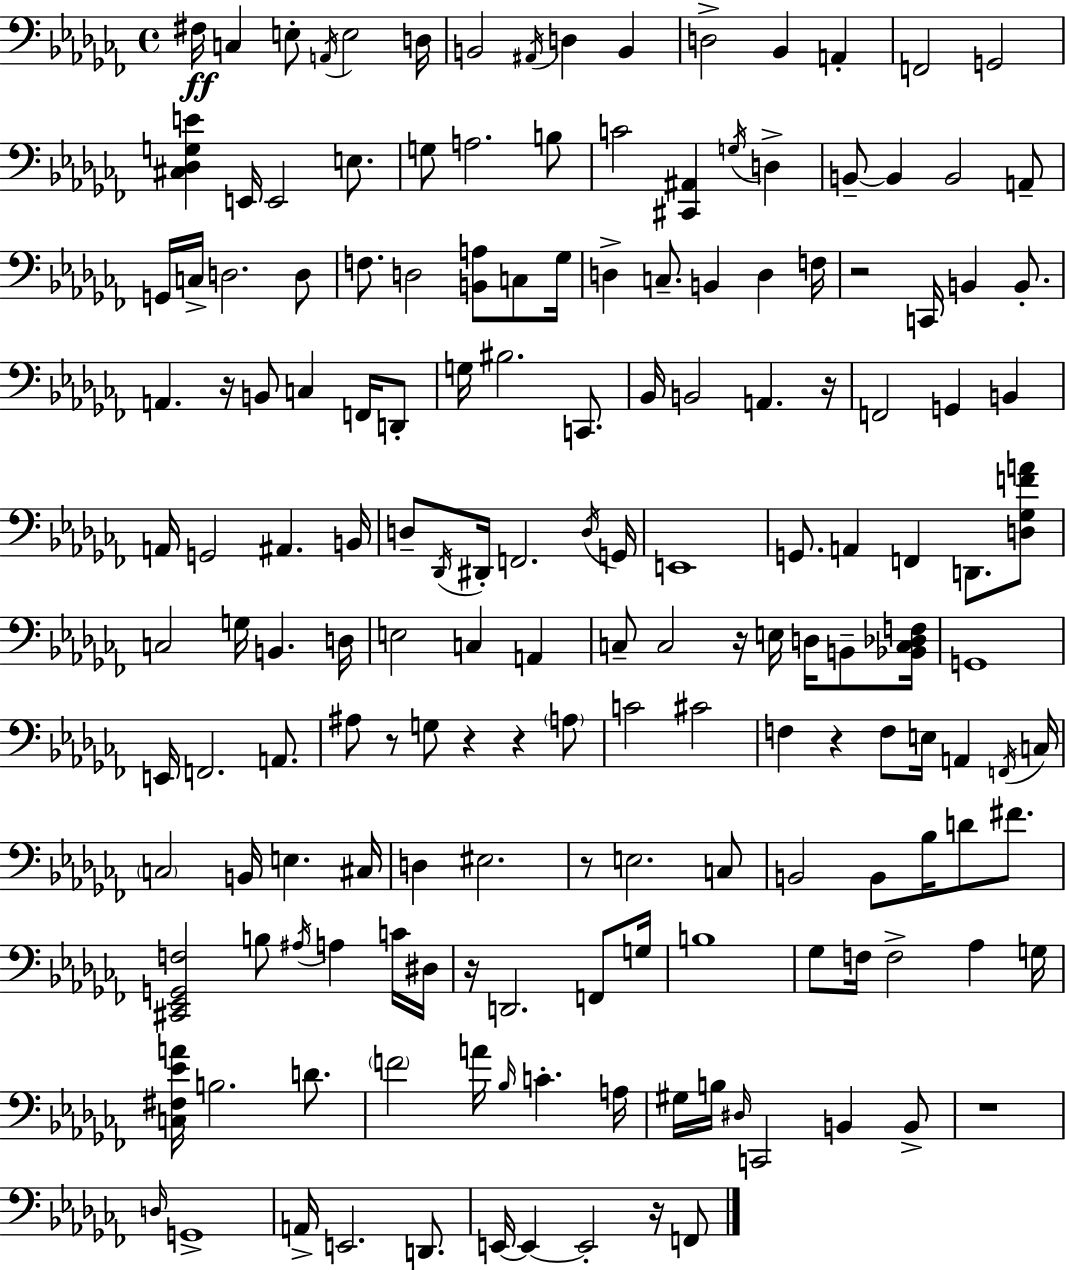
F#3/s C3/q E3/e {A2/s} E3/h D3/s B2/h {A#2/s} D3/q B2/q D3/h Bb2/q A2/q F2/h G2/h [C#3,Db3,G3,E4]/q E2/s E2/h E3/e. G3/e A3/h. B3/e C4/h [C#2,A#2]/q {G3/s} D3/q B2/e B2/q B2/h A2/e G2/s C3/s D3/h. D3/e F3/e. D3/h [B2,A3]/e C3/e Gb3/s D3/q C3/e. B2/q D3/q F3/s R/h C2/s B2/q B2/e. A2/q. R/s B2/e C3/q F2/s D2/e G3/s B#3/h. C2/e. Bb2/s B2/h A2/q. R/s F2/h G2/q B2/q A2/s G2/h A#2/q. B2/s D3/e {Db2/s} D#2/s F2/h. {D3/s} G2/s E2/w G2/e. A2/q F2/q D2/e. [D3,Gb3,F4,A4]/e C3/h G3/s B2/q. D3/s E3/h C3/q A2/q C3/e C3/h R/s E3/s D3/s B2/e [Bb2,C3,Db3,F3]/s G2/w E2/s F2/h. A2/e. A#3/e R/e G3/e R/q R/q A3/e C4/h C#4/h F3/q R/q F3/e E3/s A2/q {F2/s} C3/s C3/h B2/s E3/q. C#3/s D3/q E#3/h. R/e E3/h. C3/e B2/h B2/e Bb3/s D4/e F#4/e. [C#2,Eb2,G2,F3]/h B3/e {A#3/s} A3/q C4/s D#3/s R/s D2/h. F2/e G3/s B3/w Gb3/e F3/s F3/h Ab3/q G3/s [C3,F#3,Eb4,A4]/s B3/h. D4/e. F4/h A4/s {Bb3/s} C4/q. A3/s G#3/s B3/s {D#3/s} C2/h B2/q B2/e R/w {D3/s} G2/w A2/s E2/h. D2/e. E2/s E2/q E2/h R/s F2/e